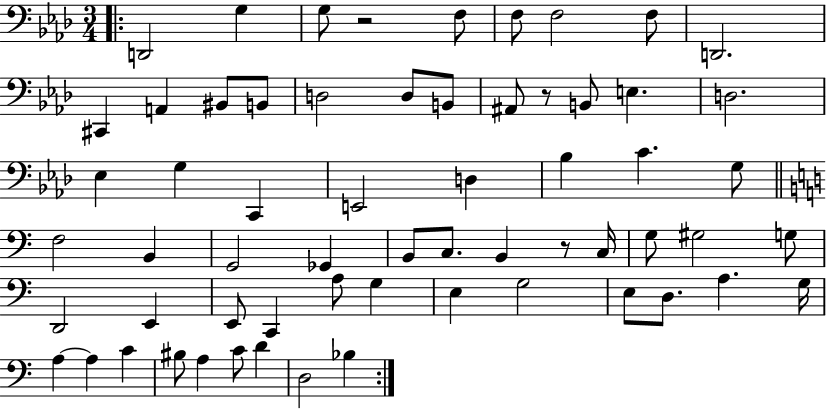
{
  \clef bass
  \numericTimeSignature
  \time 3/4
  \key aes \major
  \repeat volta 2 { \bar ".|:" d,2 g4 | g8 r2 f8 | f8 f2 f8 | d,2. | \break cis,4 a,4 bis,8 b,8 | d2 d8 b,8 | ais,8 r8 b,8 e4. | d2. | \break ees4 g4 c,4 | e,2 d4 | bes4 c'4. g8 | \bar "||" \break \key c \major f2 b,4 | g,2 ges,4 | b,8 c8. b,4 r8 c16 | g8 gis2 g8 | \break d,2 e,4 | e,8 c,4 a8 g4 | e4 g2 | e8 d8. a4. g16 | \break a4~ a4 c'4 | bis8 a4 c'8 d'4 | d2 bes4 | }
}